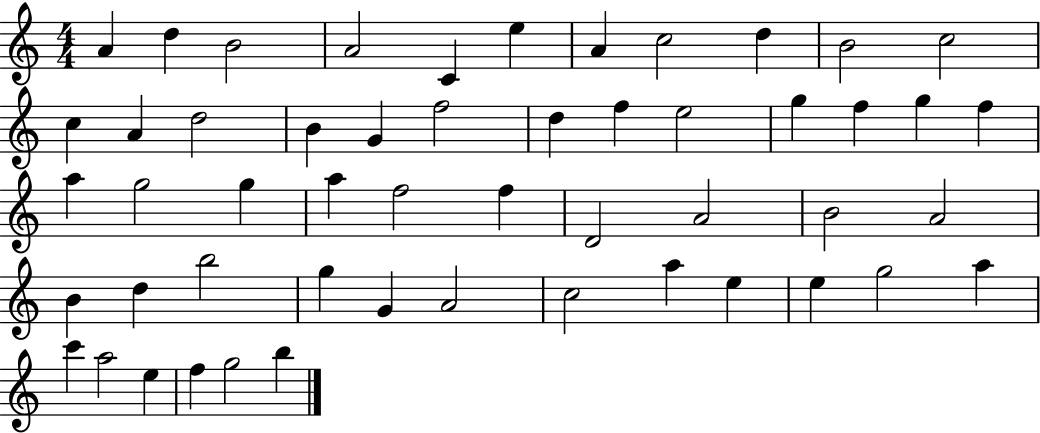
X:1
T:
M:4/4
L:1/8
K:C
A2 d2 B4 | A4 C2 e2 | A2 c4 d2 | B4 c4 |
c2 A2 d4 | B2 G2 f4 | d2 f2 e4 | g2 f2 g2 f2 |
a2 g4 g2 | a2 f4 f2 | D4 A4 | B4 A4 |
B2 d2 b4 | g2 G2 A4 | c4 a2 e2 | e2 g4 a2 |
c'2 a4 e2 | f2 g4 b2 |]